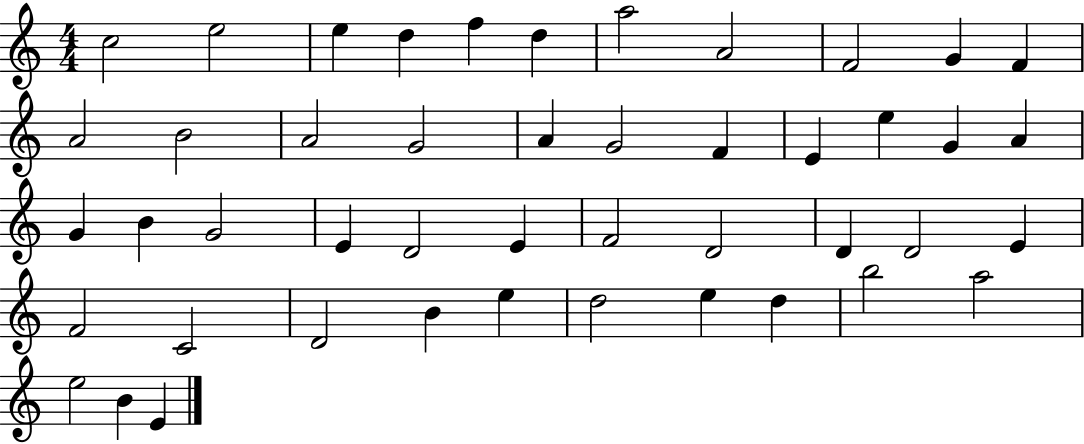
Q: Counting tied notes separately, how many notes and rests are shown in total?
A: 46